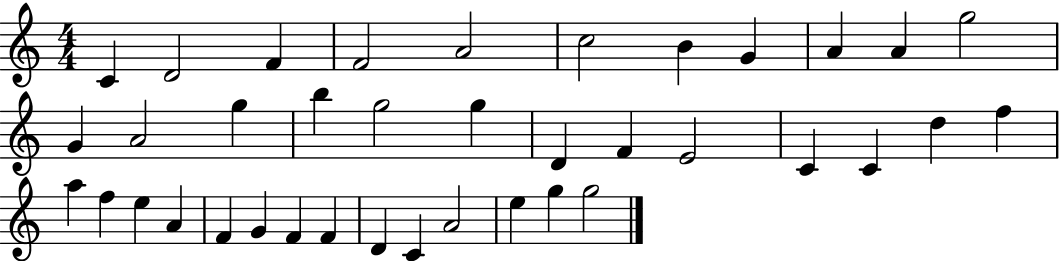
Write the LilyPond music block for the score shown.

{
  \clef treble
  \numericTimeSignature
  \time 4/4
  \key c \major
  c'4 d'2 f'4 | f'2 a'2 | c''2 b'4 g'4 | a'4 a'4 g''2 | \break g'4 a'2 g''4 | b''4 g''2 g''4 | d'4 f'4 e'2 | c'4 c'4 d''4 f''4 | \break a''4 f''4 e''4 a'4 | f'4 g'4 f'4 f'4 | d'4 c'4 a'2 | e''4 g''4 g''2 | \break \bar "|."
}